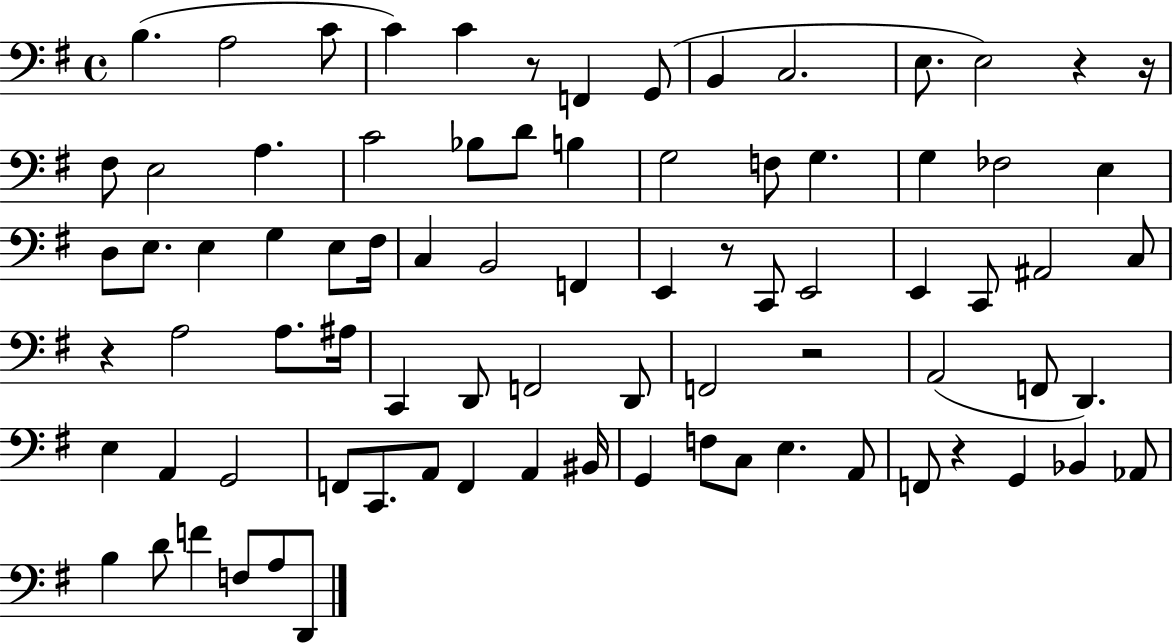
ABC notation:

X:1
T:
M:C
L:1/8
K:G clef=bass
(B,3 A,4 C | C2) C2 z =F,,2 (G,, | B,,2 C,6 | E,3/2 E,4) z2 z/2 |
F, E,4 A,3 | C4 _B, D =B,2 | G,4 =F, G,3 | G,2 _F,4 E,2 |
D, E,3/2 E,2 G,2 E, F,/2 | C,2 B,,4 =F,,2 | E,,2 z C,, E,,4 | E,,2 C,, ^A,,4 C, |
z2 A,4 A,3/2 ^A,/2 | C,,2 D,, =F,,4 D,, | =F,,4 z4 | (A,,4 =F,, D,,3) |
E,2 A,,2 G,,4 | =F,, C,,3/2 A,, =F,,2 A,,2 ^B,,/2 | G,,2 =F, C, E,3 A,, | =F,, z2 G,,2 _B,,2 _A,, |
B,2 D =F2 =F, A, D,, |]